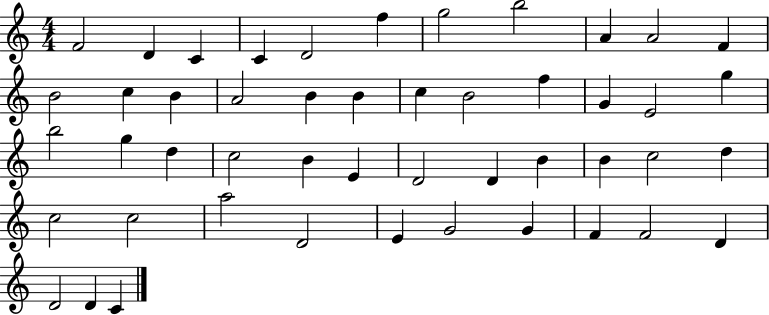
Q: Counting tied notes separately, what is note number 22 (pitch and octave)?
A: E4